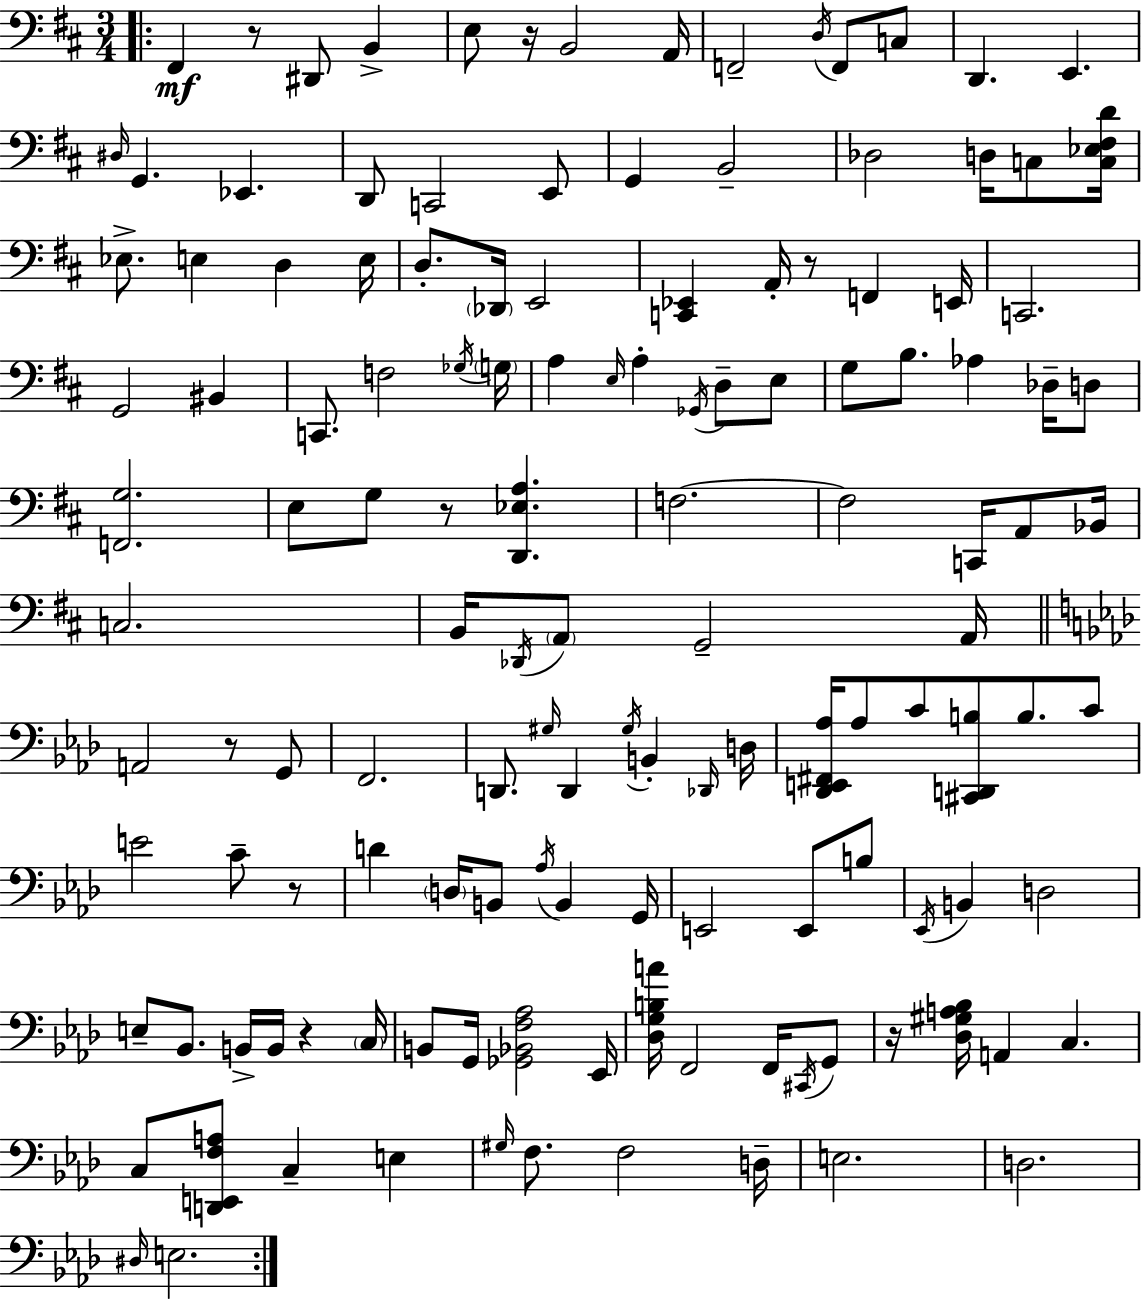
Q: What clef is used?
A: bass